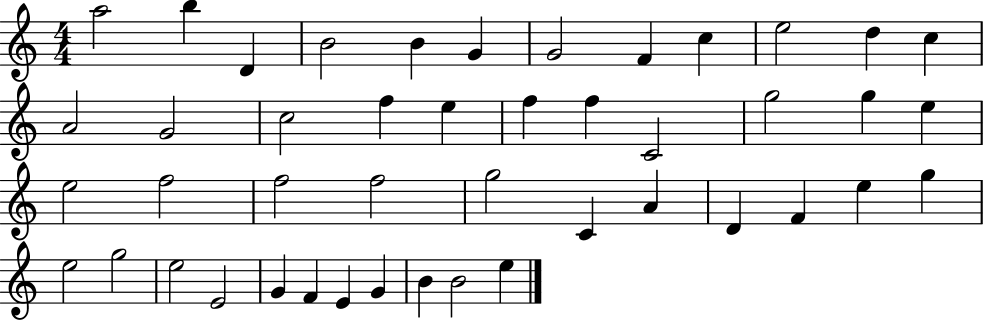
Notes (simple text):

A5/h B5/q D4/q B4/h B4/q G4/q G4/h F4/q C5/q E5/h D5/q C5/q A4/h G4/h C5/h F5/q E5/q F5/q F5/q C4/h G5/h G5/q E5/q E5/h F5/h F5/h F5/h G5/h C4/q A4/q D4/q F4/q E5/q G5/q E5/h G5/h E5/h E4/h G4/q F4/q E4/q G4/q B4/q B4/h E5/q